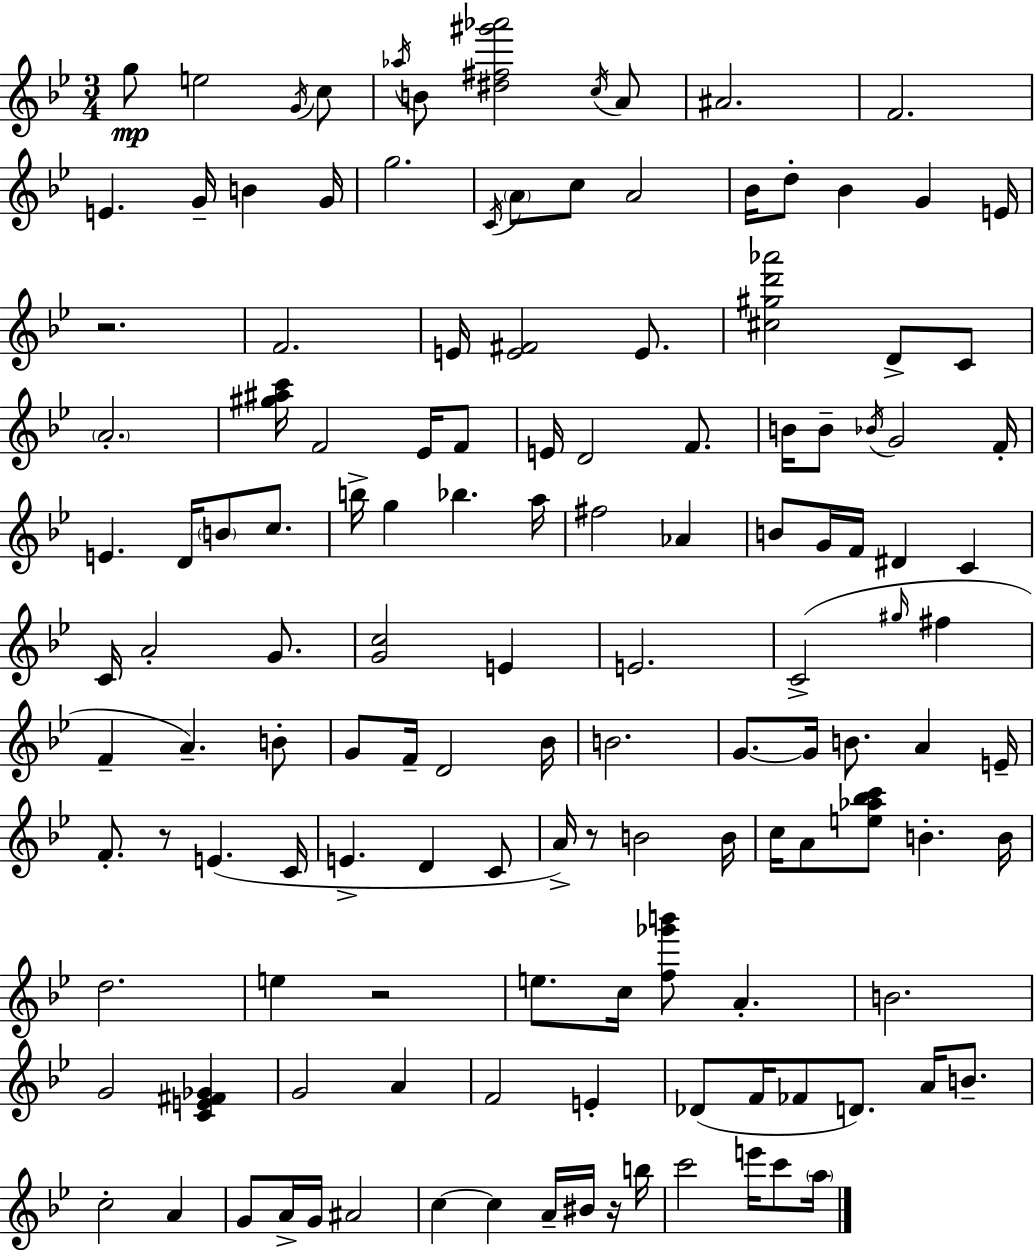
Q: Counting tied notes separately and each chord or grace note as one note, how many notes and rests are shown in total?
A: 135